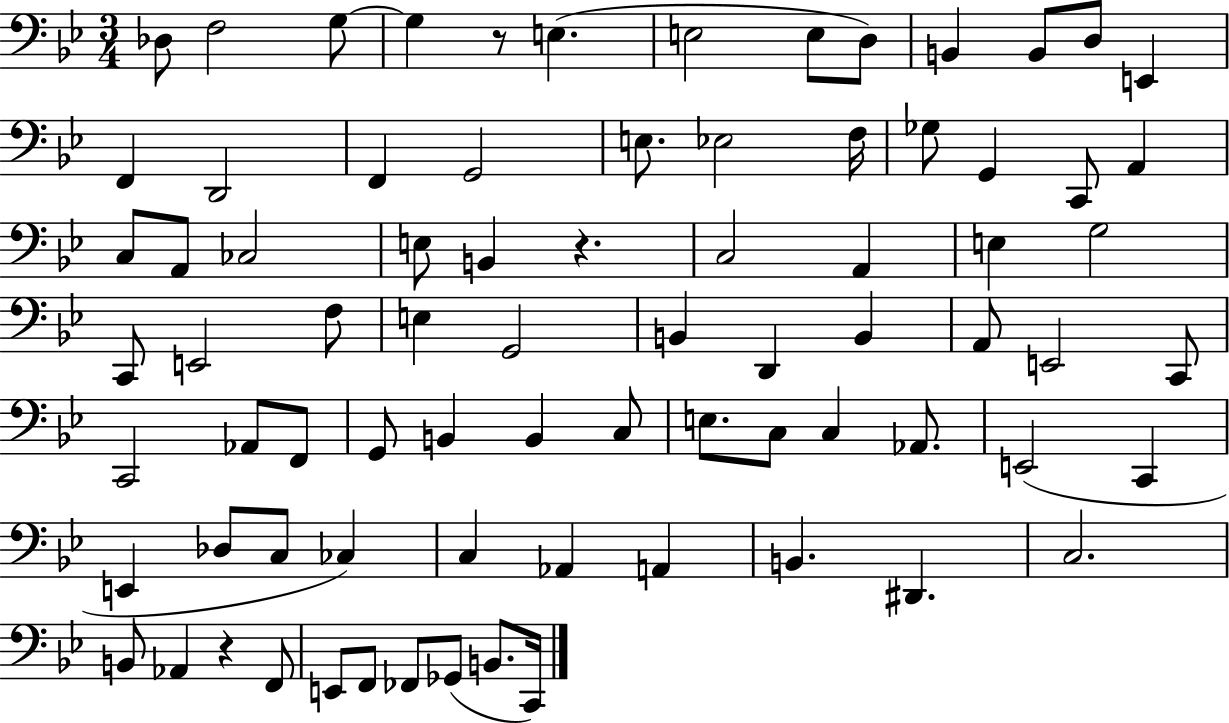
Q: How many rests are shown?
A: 3